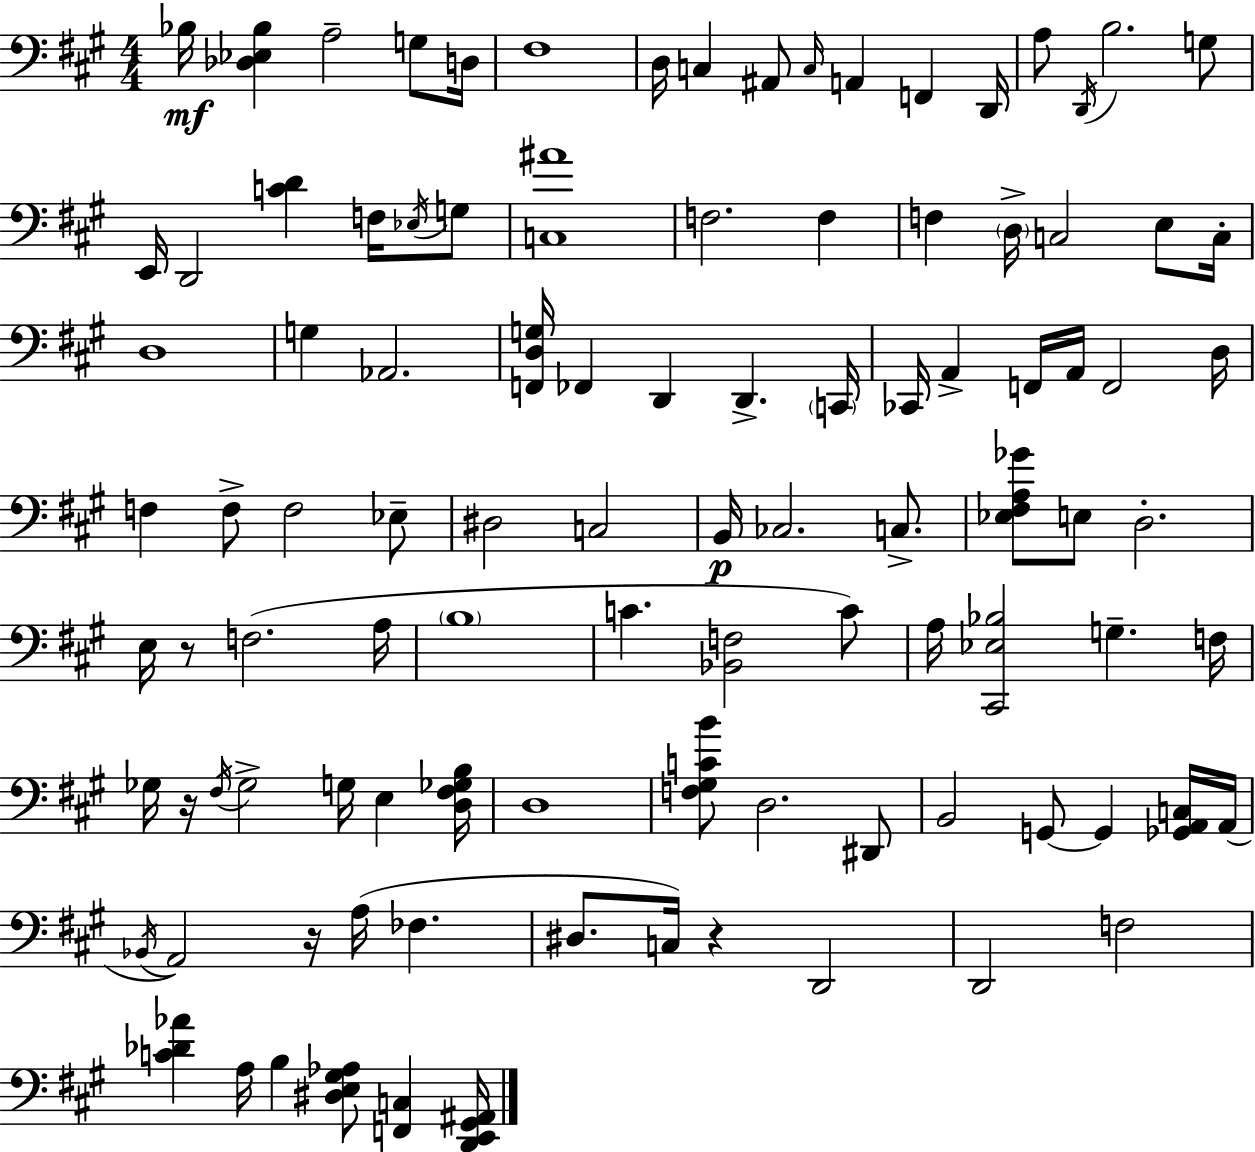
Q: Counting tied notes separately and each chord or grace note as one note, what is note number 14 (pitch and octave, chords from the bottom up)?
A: A3